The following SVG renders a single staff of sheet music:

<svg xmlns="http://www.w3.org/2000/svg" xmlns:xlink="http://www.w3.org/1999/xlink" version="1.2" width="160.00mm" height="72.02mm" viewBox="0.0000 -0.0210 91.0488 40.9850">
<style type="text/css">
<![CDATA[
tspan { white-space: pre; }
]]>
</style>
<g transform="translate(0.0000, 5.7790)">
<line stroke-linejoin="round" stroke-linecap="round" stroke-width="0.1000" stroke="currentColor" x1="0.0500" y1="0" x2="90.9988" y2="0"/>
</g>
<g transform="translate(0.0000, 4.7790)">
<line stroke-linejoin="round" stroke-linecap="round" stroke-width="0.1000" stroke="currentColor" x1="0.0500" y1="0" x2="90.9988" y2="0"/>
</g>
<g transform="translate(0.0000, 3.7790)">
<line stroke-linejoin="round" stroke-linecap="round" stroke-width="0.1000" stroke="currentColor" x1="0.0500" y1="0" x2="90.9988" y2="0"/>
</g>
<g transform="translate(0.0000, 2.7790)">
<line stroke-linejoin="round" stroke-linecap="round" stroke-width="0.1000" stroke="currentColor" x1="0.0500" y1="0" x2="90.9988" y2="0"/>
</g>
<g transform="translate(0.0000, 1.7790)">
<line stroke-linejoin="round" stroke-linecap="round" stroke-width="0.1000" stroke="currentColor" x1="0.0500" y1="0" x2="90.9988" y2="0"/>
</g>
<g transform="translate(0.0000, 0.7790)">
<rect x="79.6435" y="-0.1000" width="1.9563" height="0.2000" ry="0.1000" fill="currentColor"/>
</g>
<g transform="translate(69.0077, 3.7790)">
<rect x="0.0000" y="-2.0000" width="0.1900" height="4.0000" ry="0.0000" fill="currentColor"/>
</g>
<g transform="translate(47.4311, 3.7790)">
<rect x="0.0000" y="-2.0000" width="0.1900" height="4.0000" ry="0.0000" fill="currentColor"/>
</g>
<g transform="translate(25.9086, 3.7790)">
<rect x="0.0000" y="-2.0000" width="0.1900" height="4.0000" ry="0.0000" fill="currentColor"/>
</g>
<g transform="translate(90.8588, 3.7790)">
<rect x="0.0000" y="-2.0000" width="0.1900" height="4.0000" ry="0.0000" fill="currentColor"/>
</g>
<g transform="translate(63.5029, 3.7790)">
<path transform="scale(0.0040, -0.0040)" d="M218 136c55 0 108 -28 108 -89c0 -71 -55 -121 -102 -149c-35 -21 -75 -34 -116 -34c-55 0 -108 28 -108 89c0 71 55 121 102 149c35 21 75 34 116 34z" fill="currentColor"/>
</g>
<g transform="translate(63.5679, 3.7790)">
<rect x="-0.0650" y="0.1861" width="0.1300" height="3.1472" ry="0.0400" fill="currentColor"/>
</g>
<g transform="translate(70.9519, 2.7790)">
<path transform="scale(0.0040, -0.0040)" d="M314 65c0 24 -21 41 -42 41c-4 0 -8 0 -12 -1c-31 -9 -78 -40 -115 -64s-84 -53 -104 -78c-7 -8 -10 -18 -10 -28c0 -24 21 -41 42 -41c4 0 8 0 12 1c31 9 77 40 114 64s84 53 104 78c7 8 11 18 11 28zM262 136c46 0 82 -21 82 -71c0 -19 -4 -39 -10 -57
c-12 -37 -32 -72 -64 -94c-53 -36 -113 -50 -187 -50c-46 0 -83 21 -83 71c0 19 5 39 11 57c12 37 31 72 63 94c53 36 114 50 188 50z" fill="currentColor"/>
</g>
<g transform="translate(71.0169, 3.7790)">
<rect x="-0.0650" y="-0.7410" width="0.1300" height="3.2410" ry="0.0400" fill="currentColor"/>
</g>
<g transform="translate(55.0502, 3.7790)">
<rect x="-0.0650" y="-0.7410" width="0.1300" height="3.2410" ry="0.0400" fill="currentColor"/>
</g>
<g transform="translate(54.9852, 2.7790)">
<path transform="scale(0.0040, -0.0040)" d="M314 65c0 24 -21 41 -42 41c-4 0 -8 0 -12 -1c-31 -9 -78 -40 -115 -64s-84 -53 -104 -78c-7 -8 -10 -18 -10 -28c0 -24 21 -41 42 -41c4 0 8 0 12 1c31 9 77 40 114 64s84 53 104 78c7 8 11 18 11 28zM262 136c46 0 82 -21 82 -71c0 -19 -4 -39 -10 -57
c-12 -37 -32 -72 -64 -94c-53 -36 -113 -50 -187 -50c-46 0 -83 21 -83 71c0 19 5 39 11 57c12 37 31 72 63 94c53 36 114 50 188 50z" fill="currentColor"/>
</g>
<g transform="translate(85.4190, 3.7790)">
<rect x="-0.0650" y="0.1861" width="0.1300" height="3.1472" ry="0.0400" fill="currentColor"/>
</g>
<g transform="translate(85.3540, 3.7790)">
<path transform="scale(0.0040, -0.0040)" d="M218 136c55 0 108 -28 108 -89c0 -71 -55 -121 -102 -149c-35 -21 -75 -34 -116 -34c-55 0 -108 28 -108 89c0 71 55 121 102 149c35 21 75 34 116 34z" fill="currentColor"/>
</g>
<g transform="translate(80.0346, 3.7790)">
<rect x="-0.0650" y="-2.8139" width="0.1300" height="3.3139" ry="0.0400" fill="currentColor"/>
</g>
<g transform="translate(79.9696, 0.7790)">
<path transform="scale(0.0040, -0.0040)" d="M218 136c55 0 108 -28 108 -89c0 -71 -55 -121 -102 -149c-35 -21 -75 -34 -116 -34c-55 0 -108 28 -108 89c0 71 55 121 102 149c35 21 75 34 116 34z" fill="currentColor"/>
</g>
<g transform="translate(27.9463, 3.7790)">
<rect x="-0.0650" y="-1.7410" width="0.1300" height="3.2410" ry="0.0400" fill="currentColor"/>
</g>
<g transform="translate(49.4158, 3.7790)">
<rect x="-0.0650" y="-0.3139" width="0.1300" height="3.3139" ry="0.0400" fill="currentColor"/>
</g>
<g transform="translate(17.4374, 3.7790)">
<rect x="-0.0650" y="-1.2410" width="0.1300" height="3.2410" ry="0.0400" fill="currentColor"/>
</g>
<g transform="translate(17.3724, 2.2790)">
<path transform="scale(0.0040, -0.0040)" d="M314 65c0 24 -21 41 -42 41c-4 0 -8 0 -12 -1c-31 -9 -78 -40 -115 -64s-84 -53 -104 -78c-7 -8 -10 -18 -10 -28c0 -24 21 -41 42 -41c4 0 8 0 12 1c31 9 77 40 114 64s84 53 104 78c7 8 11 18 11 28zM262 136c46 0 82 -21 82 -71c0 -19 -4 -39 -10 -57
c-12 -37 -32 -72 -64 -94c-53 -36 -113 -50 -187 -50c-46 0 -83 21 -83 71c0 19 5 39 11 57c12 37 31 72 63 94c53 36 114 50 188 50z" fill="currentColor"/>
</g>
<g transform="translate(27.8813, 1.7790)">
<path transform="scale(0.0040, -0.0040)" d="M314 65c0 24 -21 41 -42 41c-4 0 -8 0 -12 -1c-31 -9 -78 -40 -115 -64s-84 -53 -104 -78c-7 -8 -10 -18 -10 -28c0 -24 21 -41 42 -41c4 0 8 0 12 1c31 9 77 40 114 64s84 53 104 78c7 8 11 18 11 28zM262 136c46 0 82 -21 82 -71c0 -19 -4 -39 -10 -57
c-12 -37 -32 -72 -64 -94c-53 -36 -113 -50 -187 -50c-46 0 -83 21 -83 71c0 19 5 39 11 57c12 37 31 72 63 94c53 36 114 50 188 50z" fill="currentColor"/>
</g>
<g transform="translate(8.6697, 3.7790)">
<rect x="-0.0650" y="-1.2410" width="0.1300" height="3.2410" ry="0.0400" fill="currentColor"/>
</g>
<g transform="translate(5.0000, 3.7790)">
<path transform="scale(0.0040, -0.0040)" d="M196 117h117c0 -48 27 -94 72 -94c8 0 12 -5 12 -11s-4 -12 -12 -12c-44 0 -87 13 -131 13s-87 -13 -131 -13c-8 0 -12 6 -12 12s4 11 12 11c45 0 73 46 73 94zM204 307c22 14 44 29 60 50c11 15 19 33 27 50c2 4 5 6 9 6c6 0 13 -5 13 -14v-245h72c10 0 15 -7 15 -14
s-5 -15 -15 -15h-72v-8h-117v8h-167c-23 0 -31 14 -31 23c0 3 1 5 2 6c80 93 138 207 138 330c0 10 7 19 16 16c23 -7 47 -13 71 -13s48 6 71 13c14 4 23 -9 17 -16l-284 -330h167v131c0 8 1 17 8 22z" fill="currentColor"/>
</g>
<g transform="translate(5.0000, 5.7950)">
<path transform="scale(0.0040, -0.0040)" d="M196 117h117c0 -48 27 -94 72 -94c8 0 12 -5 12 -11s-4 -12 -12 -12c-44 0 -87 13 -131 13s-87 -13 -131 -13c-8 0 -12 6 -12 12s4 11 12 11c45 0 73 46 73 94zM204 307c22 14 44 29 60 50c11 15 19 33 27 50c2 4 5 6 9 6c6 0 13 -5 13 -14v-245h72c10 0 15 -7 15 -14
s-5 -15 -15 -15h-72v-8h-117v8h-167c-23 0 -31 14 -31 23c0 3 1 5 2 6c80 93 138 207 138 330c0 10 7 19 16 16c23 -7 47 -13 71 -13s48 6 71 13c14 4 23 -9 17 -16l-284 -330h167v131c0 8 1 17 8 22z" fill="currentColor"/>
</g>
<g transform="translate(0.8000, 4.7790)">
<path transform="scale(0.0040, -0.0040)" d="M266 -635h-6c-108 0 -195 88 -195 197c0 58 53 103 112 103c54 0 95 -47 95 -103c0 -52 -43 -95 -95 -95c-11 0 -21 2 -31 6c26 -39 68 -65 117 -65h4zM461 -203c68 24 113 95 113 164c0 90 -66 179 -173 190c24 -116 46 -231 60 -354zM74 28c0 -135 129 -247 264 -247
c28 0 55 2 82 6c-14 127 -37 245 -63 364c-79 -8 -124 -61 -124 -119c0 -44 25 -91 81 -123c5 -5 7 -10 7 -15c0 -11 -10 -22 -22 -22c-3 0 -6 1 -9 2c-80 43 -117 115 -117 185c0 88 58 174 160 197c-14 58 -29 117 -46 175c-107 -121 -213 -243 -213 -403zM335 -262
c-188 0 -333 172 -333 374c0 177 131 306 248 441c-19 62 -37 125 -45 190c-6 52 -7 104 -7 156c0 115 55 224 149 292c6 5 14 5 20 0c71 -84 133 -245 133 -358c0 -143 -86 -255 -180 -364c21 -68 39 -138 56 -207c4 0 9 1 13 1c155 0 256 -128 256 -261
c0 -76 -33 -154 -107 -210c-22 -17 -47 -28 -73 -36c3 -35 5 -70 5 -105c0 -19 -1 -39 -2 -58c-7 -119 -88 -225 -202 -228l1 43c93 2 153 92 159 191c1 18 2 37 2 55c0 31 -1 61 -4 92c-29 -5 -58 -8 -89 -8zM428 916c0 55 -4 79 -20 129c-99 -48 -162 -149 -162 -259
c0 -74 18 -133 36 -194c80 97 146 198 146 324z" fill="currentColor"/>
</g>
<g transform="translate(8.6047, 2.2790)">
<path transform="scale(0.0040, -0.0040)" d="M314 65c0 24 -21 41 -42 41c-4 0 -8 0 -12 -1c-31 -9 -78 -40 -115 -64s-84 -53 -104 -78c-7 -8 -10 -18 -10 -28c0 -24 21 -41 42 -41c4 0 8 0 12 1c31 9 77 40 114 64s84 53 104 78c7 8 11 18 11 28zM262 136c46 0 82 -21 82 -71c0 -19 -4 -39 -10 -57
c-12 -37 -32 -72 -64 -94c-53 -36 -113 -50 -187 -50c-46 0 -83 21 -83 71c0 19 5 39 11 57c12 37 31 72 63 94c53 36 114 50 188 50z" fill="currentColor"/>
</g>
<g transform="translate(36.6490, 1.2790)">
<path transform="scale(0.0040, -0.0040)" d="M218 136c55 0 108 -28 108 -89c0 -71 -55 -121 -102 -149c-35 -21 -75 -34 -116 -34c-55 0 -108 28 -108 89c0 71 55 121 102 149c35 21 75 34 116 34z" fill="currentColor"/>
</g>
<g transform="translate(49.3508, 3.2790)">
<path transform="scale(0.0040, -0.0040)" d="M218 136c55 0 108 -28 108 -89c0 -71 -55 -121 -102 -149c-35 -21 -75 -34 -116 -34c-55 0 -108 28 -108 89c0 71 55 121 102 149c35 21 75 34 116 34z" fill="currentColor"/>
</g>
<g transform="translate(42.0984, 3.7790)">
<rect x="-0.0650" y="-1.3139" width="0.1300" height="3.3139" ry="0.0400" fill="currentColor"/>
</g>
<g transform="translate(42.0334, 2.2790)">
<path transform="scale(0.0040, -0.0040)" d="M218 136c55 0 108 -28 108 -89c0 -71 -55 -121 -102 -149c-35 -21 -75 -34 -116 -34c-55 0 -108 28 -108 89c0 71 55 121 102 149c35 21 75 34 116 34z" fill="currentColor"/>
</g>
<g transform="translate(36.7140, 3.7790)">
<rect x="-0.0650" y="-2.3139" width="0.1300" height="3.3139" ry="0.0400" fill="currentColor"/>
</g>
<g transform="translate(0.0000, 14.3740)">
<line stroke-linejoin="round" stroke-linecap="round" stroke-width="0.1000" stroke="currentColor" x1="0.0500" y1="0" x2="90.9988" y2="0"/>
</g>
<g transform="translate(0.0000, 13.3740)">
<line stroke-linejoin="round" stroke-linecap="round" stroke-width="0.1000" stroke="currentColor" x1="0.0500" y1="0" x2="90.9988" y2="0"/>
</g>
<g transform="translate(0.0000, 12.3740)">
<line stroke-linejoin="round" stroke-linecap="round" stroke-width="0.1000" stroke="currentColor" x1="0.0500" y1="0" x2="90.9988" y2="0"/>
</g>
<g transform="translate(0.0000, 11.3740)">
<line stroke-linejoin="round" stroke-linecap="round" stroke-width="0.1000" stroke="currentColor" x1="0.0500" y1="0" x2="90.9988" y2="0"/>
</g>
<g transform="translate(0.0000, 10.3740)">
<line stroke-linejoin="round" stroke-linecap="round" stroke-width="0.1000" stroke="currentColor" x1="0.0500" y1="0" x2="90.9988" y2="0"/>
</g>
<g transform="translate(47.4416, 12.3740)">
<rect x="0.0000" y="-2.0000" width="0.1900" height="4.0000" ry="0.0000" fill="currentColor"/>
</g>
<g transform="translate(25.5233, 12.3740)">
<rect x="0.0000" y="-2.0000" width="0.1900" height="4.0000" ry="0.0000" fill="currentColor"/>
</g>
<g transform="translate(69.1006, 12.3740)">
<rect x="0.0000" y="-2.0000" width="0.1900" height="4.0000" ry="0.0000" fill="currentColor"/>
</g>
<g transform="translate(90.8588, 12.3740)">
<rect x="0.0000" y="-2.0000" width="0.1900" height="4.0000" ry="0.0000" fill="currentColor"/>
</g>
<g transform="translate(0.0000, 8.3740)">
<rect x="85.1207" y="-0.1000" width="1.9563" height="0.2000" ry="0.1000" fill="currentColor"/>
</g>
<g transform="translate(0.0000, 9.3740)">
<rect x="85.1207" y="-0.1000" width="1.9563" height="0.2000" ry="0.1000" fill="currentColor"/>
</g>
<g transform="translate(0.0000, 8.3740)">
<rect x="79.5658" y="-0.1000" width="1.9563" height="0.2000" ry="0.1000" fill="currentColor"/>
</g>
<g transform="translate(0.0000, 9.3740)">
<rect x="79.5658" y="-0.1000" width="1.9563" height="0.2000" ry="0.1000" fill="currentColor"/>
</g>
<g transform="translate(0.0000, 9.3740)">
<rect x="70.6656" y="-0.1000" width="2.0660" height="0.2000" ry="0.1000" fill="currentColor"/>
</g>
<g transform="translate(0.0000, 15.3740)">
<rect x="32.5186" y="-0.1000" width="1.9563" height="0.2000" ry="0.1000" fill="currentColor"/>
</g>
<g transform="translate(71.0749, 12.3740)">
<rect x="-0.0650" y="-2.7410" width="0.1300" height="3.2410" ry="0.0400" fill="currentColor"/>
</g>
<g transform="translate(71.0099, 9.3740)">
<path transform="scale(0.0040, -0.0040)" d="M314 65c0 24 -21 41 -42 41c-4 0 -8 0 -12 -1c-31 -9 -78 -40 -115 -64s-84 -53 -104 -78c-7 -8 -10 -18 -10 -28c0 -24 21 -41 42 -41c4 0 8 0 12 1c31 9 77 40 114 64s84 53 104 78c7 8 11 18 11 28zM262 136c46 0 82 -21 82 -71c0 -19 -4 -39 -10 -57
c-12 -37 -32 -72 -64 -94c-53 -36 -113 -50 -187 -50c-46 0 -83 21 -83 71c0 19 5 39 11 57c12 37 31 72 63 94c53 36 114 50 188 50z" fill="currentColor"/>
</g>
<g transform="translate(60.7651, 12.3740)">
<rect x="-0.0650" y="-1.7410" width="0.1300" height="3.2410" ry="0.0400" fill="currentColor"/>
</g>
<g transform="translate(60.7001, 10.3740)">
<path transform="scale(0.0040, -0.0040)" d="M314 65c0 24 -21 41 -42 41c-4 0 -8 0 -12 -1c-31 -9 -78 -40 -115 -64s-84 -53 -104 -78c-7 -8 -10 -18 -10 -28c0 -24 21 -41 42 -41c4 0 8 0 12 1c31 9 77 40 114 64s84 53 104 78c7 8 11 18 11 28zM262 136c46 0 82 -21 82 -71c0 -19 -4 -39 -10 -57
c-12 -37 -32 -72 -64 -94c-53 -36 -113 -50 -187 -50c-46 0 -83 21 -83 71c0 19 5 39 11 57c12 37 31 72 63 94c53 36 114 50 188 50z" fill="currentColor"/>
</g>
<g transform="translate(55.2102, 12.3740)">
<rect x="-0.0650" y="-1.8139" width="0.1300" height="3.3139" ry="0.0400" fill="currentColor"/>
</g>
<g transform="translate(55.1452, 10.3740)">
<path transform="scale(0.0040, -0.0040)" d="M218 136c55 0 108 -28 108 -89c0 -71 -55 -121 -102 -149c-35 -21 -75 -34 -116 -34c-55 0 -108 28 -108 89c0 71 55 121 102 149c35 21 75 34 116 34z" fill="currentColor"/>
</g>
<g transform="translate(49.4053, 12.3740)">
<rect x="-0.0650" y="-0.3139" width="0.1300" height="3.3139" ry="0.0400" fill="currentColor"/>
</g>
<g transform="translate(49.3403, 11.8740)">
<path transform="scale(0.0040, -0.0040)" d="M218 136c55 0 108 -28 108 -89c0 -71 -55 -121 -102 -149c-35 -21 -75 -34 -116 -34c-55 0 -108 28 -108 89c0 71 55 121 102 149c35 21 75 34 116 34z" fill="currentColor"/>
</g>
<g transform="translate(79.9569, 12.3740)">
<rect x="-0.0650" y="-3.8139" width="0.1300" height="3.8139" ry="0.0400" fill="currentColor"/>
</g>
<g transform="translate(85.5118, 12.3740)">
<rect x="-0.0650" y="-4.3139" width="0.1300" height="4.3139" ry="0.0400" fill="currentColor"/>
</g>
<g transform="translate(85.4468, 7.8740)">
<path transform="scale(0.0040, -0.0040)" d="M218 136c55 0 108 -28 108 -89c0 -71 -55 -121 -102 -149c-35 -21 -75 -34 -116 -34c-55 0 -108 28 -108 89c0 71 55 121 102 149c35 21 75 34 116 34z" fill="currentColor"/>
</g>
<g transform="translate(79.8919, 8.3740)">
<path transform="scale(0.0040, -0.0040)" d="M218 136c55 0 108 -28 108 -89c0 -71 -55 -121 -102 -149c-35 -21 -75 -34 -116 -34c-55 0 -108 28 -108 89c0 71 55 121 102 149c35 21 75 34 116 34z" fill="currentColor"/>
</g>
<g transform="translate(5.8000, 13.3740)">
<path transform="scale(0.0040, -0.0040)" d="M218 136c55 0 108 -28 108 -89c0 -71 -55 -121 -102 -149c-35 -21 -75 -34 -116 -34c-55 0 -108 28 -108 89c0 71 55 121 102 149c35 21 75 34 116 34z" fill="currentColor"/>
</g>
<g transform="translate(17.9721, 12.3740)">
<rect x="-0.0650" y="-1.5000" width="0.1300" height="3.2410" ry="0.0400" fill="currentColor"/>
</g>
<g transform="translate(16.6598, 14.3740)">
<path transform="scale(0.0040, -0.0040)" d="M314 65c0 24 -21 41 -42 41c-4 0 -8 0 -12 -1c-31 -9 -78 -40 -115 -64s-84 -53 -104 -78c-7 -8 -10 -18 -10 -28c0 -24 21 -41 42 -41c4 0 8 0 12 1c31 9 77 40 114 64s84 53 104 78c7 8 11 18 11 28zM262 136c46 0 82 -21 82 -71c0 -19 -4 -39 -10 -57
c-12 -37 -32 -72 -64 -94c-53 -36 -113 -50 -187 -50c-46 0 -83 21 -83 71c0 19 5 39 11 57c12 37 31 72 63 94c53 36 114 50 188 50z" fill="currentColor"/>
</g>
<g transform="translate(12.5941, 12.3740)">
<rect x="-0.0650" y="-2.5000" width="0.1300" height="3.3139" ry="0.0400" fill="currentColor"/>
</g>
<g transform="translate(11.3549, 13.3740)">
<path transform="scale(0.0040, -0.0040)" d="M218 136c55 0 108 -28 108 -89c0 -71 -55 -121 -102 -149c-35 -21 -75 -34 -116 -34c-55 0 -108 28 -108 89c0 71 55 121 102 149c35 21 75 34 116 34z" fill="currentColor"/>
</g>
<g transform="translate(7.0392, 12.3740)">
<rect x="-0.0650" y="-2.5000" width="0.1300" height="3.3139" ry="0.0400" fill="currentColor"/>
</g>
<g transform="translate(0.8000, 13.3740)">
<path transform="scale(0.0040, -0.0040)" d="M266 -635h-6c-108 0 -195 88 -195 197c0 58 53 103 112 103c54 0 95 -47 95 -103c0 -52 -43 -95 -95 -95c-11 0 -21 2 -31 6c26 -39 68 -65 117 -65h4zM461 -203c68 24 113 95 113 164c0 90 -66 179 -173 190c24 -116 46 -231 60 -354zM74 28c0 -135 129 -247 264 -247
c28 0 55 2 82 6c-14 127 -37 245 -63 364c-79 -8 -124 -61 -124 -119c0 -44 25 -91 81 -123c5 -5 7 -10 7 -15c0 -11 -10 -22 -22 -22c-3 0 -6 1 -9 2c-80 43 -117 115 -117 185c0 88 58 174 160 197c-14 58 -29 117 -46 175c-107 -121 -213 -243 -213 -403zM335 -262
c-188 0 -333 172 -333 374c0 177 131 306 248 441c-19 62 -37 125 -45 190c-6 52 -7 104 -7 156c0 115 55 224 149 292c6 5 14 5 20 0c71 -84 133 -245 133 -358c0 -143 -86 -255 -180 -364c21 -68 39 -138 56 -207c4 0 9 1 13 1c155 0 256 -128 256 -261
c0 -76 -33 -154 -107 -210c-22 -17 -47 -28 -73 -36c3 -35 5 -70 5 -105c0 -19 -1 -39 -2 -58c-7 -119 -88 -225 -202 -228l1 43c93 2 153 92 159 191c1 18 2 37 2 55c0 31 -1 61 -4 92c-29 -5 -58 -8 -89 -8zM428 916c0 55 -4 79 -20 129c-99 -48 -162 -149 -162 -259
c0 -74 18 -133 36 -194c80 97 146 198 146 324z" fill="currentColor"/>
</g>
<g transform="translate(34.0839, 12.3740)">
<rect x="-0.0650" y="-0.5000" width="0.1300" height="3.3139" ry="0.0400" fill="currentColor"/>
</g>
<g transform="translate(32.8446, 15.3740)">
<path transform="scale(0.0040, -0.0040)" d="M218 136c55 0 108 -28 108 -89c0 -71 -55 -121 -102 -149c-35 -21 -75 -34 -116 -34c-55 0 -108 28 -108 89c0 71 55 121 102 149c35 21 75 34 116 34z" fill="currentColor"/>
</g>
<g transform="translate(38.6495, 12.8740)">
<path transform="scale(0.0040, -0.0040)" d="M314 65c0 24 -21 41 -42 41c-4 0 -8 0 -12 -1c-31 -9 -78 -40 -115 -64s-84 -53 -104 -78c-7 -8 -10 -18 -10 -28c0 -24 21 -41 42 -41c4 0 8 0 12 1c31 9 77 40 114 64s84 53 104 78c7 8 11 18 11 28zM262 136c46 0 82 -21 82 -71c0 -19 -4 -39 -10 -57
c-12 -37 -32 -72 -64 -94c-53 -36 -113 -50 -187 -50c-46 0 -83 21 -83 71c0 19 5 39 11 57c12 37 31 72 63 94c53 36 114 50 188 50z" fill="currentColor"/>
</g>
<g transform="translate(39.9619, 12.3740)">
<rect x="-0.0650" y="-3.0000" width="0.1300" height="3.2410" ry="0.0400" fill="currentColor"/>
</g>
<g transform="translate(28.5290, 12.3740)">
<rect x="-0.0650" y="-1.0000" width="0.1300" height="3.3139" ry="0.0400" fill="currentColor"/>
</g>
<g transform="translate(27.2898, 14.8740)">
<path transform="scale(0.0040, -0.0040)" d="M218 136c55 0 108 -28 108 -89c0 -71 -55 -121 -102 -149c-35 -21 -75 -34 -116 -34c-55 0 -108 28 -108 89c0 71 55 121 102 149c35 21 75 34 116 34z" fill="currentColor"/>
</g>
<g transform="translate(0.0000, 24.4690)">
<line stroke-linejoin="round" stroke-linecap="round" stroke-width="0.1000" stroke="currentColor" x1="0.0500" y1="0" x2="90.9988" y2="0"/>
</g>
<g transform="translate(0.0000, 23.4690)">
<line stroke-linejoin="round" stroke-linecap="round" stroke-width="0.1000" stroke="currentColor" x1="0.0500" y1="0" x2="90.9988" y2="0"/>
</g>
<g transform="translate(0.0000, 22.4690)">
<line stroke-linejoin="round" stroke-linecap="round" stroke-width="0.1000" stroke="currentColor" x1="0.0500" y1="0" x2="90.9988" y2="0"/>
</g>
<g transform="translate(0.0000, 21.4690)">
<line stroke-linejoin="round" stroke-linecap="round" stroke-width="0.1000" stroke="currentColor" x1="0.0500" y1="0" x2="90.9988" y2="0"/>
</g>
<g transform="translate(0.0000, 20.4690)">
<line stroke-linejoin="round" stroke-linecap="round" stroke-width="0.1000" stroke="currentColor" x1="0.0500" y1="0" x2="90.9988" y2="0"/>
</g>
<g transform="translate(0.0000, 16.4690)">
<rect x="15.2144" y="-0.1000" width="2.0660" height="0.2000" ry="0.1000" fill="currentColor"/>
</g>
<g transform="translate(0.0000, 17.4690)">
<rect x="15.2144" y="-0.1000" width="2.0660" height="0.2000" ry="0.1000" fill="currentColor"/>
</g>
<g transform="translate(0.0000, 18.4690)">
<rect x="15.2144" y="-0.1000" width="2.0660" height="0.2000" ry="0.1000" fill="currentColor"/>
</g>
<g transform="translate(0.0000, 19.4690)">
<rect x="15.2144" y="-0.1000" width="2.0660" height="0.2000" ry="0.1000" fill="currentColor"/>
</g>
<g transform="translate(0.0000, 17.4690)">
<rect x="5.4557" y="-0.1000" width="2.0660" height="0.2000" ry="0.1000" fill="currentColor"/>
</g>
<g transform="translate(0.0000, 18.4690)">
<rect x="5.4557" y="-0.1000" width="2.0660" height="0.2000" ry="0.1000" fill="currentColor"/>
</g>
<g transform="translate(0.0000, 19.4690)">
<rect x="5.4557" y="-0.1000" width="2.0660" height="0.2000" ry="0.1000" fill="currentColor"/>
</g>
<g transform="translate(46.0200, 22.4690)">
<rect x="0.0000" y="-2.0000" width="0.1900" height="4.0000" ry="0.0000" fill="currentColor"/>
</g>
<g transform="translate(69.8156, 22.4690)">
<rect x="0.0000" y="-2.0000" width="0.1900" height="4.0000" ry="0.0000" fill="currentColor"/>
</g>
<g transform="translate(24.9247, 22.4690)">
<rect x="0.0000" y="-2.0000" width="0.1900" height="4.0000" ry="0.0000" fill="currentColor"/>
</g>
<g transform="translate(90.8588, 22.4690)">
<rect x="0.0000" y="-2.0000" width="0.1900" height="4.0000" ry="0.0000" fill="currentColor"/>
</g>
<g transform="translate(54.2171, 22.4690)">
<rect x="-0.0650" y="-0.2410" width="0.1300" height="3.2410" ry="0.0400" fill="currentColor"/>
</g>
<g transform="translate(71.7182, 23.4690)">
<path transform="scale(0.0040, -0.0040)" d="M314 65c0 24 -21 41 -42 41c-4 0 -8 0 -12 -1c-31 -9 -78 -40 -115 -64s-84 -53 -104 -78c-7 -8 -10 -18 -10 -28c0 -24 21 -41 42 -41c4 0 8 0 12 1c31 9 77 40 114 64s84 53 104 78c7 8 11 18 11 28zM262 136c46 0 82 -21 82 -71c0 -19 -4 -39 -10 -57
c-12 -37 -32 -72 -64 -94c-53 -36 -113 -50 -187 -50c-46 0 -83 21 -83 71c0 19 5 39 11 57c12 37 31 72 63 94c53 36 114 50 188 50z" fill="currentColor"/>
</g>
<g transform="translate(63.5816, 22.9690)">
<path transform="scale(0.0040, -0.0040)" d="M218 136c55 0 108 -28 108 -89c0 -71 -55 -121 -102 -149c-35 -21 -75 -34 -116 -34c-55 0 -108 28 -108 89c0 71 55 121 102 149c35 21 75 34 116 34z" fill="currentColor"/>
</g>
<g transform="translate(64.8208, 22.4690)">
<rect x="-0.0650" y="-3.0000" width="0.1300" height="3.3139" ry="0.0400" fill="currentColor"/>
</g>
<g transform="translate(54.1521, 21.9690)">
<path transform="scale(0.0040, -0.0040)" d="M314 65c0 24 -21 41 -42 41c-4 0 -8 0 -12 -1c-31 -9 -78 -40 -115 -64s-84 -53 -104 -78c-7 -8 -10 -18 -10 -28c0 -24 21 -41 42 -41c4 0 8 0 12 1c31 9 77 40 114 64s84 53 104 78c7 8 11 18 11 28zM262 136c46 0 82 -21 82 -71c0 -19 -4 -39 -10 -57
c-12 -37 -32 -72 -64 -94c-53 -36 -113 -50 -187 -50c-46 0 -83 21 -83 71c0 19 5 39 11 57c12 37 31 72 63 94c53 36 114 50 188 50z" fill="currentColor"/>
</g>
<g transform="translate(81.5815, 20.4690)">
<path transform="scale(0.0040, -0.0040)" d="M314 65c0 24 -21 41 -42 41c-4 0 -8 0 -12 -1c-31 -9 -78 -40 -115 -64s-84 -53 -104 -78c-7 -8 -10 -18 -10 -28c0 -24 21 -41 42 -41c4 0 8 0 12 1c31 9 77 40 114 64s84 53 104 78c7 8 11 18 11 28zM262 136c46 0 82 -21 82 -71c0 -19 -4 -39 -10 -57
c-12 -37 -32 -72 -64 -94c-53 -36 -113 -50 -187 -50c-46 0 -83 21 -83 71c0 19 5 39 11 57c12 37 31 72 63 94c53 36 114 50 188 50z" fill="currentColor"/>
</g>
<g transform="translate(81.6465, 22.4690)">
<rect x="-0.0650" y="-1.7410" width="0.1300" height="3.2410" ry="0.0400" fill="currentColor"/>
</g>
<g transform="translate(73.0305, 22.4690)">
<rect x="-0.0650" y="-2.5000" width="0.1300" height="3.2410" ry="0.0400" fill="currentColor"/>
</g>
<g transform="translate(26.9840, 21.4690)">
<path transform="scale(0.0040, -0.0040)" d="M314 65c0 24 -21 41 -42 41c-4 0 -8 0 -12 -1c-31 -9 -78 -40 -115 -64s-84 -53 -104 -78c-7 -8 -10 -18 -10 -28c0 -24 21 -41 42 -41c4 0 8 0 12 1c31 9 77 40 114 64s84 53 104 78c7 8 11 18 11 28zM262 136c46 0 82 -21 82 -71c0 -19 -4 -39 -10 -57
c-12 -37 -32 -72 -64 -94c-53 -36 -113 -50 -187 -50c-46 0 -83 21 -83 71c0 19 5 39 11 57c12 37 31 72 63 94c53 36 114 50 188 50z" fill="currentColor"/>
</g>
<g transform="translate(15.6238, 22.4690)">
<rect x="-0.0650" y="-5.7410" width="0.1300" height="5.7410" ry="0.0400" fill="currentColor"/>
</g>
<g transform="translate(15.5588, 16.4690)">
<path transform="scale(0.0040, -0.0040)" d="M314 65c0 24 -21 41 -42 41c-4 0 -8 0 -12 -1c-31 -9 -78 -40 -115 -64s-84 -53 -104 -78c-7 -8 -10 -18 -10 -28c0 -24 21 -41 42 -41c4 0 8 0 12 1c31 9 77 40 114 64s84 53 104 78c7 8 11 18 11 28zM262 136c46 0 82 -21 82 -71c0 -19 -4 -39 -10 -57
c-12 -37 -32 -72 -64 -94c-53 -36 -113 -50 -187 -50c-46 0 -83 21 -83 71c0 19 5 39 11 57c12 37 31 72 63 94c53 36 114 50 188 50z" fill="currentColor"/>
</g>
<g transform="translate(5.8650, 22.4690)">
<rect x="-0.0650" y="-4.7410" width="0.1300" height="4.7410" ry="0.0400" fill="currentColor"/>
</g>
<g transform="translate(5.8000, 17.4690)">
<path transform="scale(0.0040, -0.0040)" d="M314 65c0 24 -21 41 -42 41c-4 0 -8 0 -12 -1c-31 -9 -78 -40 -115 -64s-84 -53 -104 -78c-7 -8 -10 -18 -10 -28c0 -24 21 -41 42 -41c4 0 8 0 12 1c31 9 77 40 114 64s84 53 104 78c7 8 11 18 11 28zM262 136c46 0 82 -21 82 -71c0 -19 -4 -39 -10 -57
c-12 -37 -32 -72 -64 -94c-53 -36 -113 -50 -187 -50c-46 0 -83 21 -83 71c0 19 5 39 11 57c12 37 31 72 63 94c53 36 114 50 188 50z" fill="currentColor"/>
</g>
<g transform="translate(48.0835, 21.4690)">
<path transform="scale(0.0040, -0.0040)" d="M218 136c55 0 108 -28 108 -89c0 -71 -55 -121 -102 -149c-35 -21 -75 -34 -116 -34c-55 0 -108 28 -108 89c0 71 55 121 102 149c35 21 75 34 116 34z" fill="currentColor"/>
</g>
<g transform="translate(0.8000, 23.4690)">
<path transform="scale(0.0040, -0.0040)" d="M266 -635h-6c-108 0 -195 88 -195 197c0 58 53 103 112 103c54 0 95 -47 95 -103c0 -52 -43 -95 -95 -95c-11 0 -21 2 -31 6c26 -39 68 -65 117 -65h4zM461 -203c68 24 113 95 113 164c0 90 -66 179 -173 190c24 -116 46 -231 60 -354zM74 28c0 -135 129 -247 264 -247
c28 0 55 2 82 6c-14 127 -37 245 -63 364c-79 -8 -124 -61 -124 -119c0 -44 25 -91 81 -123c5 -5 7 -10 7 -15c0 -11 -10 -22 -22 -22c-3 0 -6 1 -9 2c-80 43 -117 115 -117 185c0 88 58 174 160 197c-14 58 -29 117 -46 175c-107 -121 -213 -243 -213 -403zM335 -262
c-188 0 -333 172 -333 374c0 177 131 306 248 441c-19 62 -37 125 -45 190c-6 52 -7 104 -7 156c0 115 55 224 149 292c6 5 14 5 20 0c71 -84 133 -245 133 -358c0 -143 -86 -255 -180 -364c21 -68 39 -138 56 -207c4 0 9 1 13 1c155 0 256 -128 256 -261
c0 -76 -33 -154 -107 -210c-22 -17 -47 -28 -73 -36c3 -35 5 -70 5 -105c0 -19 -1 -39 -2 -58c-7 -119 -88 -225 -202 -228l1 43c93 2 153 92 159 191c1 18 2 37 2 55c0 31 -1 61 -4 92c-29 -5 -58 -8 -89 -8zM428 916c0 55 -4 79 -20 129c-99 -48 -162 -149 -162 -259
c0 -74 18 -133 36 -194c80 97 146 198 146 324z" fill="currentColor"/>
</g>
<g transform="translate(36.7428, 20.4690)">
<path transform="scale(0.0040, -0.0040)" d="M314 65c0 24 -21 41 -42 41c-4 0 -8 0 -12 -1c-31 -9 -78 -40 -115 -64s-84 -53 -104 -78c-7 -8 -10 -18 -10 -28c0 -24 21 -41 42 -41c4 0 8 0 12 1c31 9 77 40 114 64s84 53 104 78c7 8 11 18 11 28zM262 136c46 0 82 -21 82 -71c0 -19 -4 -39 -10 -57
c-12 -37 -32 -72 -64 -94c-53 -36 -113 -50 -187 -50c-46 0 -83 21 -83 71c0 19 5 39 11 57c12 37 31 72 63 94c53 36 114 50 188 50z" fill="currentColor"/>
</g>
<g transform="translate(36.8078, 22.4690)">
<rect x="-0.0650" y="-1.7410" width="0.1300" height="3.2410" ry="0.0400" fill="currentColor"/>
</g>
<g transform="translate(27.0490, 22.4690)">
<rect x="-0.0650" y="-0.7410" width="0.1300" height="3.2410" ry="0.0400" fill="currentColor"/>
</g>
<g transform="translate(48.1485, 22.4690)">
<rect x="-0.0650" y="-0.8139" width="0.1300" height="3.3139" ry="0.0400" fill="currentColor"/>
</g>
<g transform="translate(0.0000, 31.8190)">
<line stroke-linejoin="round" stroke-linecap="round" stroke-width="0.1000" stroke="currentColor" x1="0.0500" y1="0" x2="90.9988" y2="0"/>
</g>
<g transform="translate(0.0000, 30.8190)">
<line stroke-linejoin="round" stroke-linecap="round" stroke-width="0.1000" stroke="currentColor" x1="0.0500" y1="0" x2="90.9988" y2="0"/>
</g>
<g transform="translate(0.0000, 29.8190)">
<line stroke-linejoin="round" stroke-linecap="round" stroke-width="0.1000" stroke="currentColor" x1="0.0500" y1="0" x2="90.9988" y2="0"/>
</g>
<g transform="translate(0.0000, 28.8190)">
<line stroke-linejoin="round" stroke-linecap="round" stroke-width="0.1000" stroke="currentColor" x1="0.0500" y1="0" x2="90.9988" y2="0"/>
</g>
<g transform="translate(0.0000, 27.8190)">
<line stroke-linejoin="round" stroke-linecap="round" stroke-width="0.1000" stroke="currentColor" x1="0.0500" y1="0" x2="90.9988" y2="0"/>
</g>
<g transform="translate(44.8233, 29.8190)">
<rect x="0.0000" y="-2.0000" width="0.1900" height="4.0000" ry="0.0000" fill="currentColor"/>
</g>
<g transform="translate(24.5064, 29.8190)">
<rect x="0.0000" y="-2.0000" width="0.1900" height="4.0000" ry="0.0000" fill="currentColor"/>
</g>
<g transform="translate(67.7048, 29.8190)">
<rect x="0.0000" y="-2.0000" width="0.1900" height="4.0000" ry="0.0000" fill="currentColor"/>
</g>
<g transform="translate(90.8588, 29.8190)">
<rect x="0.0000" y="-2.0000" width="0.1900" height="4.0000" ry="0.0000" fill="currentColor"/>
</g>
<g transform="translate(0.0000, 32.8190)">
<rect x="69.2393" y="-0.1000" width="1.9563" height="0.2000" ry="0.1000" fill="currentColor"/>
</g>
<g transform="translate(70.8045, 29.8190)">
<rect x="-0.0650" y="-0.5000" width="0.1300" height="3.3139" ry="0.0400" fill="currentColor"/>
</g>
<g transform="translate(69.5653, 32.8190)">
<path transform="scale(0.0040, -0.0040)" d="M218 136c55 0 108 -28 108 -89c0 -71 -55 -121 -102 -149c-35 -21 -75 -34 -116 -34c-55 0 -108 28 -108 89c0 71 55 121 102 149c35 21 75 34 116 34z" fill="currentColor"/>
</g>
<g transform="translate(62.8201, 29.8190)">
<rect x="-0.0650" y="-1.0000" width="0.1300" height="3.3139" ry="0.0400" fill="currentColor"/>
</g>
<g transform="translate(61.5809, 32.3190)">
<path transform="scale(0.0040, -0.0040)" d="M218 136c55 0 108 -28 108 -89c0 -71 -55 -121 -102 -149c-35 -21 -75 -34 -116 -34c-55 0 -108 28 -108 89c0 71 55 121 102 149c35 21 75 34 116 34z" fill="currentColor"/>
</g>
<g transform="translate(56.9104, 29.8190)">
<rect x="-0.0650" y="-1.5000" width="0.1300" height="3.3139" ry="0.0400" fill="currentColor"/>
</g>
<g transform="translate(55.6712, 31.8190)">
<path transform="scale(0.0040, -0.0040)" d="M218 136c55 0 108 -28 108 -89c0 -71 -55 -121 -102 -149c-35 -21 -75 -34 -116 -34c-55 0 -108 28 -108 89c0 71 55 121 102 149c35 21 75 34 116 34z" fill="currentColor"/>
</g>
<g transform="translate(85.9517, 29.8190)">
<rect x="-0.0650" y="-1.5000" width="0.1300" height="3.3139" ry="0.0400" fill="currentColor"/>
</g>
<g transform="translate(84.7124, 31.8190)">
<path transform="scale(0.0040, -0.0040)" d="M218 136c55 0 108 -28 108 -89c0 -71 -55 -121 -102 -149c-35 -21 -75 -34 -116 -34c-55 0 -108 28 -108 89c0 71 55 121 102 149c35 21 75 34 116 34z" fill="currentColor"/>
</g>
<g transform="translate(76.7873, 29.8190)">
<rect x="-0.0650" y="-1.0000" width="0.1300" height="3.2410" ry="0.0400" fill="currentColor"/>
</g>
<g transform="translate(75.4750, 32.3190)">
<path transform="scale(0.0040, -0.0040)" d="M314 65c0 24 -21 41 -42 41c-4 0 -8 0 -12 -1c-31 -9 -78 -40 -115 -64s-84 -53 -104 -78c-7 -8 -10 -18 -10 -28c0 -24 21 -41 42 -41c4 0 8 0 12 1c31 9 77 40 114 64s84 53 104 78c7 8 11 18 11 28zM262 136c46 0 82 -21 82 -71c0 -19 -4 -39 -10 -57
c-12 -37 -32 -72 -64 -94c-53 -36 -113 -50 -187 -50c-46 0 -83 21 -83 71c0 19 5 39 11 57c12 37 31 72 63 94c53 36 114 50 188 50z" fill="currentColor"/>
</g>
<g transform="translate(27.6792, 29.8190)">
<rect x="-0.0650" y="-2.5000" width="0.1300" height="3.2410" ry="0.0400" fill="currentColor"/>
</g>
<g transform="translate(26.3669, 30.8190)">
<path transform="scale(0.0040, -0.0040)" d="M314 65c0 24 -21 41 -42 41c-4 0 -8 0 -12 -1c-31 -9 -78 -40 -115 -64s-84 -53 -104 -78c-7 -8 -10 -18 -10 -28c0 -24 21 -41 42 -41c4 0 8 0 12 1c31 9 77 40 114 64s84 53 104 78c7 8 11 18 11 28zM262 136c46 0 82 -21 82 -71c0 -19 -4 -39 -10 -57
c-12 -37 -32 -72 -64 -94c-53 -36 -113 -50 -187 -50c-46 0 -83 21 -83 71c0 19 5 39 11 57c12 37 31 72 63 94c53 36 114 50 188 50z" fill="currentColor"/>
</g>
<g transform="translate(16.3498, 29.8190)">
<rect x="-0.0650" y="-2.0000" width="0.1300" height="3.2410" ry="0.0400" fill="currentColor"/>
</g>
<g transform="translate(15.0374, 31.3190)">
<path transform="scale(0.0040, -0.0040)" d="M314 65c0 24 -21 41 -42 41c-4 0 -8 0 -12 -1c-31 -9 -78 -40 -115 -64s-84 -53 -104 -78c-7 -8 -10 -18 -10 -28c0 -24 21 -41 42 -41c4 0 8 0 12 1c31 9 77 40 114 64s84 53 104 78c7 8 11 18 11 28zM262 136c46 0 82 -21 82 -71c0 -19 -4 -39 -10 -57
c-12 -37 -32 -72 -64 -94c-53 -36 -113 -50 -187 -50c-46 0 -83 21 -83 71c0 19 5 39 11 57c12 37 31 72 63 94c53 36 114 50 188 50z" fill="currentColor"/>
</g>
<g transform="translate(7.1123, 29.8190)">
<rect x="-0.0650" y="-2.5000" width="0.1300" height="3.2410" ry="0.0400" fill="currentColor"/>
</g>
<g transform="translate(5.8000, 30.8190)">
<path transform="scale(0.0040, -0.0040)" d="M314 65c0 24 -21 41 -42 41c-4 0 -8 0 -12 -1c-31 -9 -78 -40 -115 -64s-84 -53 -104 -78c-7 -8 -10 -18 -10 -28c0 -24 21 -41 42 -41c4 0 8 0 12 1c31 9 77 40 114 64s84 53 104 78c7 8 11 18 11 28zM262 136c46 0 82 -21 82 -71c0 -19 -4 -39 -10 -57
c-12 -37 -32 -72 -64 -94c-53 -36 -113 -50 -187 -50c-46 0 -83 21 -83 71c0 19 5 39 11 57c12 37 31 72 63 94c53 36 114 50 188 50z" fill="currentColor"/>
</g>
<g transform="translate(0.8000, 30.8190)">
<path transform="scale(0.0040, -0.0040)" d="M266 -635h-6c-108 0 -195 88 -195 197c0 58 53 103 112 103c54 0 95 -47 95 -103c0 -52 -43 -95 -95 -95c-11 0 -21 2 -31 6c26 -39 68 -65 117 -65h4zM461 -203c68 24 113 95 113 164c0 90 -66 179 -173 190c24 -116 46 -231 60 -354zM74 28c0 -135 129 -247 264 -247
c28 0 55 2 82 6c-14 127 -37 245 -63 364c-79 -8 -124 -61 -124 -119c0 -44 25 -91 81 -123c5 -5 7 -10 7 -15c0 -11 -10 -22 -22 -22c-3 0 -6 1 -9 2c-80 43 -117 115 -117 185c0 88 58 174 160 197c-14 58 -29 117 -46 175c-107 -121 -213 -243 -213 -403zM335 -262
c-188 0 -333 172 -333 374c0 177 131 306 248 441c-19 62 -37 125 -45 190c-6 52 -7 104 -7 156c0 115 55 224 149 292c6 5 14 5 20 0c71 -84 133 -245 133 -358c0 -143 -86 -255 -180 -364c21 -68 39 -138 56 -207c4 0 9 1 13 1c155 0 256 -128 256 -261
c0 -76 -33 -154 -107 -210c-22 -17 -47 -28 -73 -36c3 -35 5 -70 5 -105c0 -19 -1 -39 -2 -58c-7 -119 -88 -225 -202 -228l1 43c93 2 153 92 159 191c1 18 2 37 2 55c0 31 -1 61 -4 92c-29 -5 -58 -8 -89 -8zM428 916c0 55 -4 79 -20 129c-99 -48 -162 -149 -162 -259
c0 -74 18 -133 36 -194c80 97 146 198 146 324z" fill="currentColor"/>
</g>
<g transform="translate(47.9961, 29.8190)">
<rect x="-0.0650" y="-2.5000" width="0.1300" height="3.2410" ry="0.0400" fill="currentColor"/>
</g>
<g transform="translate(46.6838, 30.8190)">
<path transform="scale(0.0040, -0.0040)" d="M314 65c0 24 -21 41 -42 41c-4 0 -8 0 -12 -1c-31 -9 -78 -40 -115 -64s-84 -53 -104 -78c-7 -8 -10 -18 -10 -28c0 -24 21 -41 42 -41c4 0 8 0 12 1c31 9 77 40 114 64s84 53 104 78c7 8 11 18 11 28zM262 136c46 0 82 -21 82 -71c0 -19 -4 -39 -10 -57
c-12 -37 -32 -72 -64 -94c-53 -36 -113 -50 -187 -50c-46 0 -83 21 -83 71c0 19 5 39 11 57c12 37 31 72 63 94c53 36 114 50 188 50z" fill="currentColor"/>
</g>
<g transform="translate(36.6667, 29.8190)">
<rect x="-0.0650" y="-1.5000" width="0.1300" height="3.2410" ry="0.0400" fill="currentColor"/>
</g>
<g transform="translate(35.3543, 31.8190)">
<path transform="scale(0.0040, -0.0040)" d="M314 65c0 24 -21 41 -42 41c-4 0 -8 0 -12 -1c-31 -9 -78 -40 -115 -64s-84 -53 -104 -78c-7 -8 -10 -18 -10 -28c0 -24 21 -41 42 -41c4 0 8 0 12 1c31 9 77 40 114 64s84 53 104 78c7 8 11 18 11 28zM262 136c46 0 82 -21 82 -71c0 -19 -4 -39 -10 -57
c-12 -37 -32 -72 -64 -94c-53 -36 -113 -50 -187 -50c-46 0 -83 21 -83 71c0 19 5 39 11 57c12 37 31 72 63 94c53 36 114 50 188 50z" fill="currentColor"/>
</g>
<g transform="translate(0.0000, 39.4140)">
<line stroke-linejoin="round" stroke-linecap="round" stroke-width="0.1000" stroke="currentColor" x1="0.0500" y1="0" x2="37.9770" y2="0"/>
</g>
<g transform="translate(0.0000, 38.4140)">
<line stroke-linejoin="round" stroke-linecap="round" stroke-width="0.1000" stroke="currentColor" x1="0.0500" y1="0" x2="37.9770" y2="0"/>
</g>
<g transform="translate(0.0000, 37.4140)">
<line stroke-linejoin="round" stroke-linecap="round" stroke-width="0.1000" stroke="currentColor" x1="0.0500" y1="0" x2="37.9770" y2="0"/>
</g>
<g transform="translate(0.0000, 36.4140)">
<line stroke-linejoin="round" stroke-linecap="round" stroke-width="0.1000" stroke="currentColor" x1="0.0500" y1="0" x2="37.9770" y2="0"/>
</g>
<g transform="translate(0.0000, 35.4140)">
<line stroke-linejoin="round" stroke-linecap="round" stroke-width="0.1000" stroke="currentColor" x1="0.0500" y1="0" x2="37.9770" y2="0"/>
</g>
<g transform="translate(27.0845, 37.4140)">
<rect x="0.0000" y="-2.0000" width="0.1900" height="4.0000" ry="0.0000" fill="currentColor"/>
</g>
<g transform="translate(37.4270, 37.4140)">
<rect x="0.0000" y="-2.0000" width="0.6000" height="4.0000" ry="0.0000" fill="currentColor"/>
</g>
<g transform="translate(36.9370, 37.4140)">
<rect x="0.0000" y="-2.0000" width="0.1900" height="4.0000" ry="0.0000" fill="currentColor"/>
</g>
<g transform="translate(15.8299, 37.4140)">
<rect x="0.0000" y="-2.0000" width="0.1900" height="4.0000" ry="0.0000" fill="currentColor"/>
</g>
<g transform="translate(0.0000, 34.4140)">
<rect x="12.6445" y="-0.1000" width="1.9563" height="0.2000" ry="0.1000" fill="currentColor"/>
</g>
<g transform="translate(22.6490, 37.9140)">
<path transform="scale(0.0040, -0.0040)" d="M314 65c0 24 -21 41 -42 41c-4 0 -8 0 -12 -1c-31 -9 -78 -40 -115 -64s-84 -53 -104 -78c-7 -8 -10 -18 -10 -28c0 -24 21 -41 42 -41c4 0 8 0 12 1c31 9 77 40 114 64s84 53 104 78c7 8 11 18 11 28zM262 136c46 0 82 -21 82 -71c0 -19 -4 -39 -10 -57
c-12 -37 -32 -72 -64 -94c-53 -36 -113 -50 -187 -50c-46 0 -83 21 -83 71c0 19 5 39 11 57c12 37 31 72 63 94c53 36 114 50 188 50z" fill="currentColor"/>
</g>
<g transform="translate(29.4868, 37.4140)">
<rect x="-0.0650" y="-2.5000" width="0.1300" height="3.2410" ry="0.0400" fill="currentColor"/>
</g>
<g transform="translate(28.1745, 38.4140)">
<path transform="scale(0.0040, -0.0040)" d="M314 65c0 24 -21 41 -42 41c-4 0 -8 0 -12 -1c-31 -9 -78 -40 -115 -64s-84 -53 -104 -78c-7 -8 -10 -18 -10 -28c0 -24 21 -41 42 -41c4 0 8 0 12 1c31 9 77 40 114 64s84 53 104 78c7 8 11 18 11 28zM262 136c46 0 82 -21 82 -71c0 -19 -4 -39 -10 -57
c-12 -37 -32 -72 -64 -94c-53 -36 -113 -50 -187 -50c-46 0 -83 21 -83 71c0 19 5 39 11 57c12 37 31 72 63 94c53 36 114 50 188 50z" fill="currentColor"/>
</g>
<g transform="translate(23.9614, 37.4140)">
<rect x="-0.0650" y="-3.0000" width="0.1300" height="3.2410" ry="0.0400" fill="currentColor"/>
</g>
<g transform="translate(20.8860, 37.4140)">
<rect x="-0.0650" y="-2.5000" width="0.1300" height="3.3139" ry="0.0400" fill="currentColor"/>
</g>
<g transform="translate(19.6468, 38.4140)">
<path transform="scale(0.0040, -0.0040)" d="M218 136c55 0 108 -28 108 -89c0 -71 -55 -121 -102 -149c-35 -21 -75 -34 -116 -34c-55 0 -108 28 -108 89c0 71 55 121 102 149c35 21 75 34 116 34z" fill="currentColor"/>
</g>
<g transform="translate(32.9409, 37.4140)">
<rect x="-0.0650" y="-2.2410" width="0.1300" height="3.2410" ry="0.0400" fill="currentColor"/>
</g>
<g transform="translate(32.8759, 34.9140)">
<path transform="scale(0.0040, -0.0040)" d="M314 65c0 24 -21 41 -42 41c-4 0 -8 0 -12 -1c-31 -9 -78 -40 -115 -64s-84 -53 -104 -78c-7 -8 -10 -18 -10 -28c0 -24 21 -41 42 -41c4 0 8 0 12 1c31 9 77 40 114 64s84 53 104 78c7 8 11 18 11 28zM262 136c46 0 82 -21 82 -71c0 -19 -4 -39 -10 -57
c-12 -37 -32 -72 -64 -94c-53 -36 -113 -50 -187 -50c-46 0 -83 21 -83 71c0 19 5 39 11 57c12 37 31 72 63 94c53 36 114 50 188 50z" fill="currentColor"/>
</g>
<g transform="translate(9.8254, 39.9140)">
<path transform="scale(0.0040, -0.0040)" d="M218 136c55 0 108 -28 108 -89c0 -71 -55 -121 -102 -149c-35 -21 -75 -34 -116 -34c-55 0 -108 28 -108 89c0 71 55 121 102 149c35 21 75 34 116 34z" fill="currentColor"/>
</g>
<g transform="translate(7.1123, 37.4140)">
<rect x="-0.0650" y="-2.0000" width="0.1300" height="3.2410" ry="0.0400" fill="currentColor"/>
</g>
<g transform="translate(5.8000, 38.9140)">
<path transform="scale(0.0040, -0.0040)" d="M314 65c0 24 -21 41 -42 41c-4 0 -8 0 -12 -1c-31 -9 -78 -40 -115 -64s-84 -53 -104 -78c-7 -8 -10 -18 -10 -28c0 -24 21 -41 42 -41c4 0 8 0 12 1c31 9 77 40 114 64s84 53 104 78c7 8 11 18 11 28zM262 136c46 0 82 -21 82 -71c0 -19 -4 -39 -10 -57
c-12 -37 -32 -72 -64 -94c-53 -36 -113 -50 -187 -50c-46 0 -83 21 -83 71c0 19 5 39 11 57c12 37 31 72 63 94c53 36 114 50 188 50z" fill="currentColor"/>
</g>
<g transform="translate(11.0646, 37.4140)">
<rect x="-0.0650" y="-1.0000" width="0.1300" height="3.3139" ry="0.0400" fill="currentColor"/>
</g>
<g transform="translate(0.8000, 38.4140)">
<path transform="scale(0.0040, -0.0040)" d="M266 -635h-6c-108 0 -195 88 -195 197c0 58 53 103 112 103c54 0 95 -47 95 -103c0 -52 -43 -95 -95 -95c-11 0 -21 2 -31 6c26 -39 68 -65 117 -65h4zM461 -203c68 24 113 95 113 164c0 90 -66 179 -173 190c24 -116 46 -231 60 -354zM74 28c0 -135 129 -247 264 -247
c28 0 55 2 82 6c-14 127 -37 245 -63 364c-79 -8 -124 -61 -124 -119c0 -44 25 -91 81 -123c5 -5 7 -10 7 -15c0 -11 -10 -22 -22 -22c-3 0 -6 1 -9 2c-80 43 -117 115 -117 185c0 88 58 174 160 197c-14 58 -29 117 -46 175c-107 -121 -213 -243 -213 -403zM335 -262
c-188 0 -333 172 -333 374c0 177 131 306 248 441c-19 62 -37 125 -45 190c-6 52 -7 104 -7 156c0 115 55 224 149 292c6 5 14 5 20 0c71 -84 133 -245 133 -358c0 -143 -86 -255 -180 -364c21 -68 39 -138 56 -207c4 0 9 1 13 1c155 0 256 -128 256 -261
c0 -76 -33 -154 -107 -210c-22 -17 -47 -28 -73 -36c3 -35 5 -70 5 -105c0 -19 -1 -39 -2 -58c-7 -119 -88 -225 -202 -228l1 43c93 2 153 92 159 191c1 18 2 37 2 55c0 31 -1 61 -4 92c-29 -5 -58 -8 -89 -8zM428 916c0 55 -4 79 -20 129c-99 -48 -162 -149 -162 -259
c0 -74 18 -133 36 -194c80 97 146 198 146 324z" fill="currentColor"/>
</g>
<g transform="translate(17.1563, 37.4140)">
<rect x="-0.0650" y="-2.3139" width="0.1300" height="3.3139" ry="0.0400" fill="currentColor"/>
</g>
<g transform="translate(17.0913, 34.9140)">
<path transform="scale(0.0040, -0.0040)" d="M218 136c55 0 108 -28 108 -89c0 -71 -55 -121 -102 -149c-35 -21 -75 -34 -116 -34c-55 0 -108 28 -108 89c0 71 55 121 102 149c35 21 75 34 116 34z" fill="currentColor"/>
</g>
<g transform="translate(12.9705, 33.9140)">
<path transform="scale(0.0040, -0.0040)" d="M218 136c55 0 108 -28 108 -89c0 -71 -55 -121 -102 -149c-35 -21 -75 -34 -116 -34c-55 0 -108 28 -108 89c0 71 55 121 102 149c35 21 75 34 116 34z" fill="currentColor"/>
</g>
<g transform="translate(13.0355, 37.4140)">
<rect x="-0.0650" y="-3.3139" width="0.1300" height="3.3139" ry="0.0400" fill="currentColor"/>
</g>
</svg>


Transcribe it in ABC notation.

X:1
T:
M:4/4
L:1/8
K:C
e4 e4 | f4 g2 e2 | c2 d4 B2 | d4 a2 B2 |
G2 G2 E4 | D2 C2 A4 | c2 f2 f4 | a4 c'2 d'2 |
e'4 g'4 | d4 f4 | d2 c4 A2 | G4 f4 |
G4 F4 | G4 E4 | G4 E2 D2 | C2 D4 E2 |
F4 D2 b2 | g2 G2 A4 | G4 g4 |]